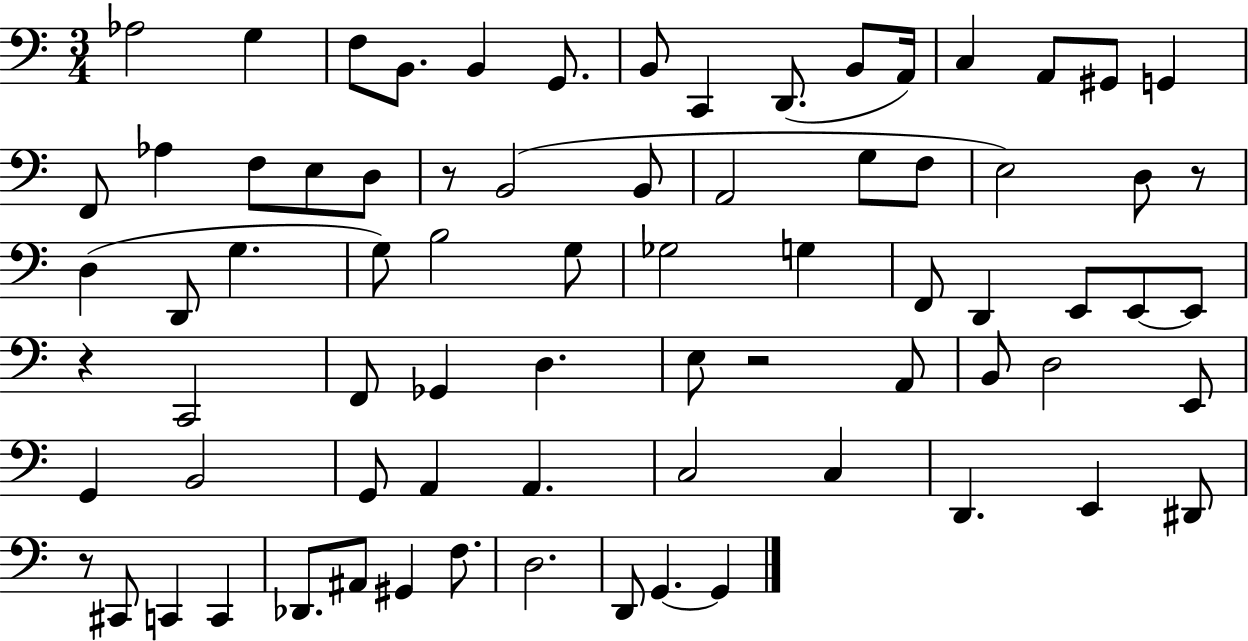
Ab3/h G3/q F3/e B2/e. B2/q G2/e. B2/e C2/q D2/e. B2/e A2/s C3/q A2/e G#2/e G2/q F2/e Ab3/q F3/e E3/e D3/e R/e B2/h B2/e A2/h G3/e F3/e E3/h D3/e R/e D3/q D2/e G3/q. G3/e B3/h G3/e Gb3/h G3/q F2/e D2/q E2/e E2/e E2/e R/q C2/h F2/e Gb2/q D3/q. E3/e R/h A2/e B2/e D3/h E2/e G2/q B2/h G2/e A2/q A2/q. C3/h C3/q D2/q. E2/q D#2/e R/e C#2/e C2/q C2/q Db2/e. A#2/e G#2/q F3/e. D3/h. D2/e G2/q. G2/q